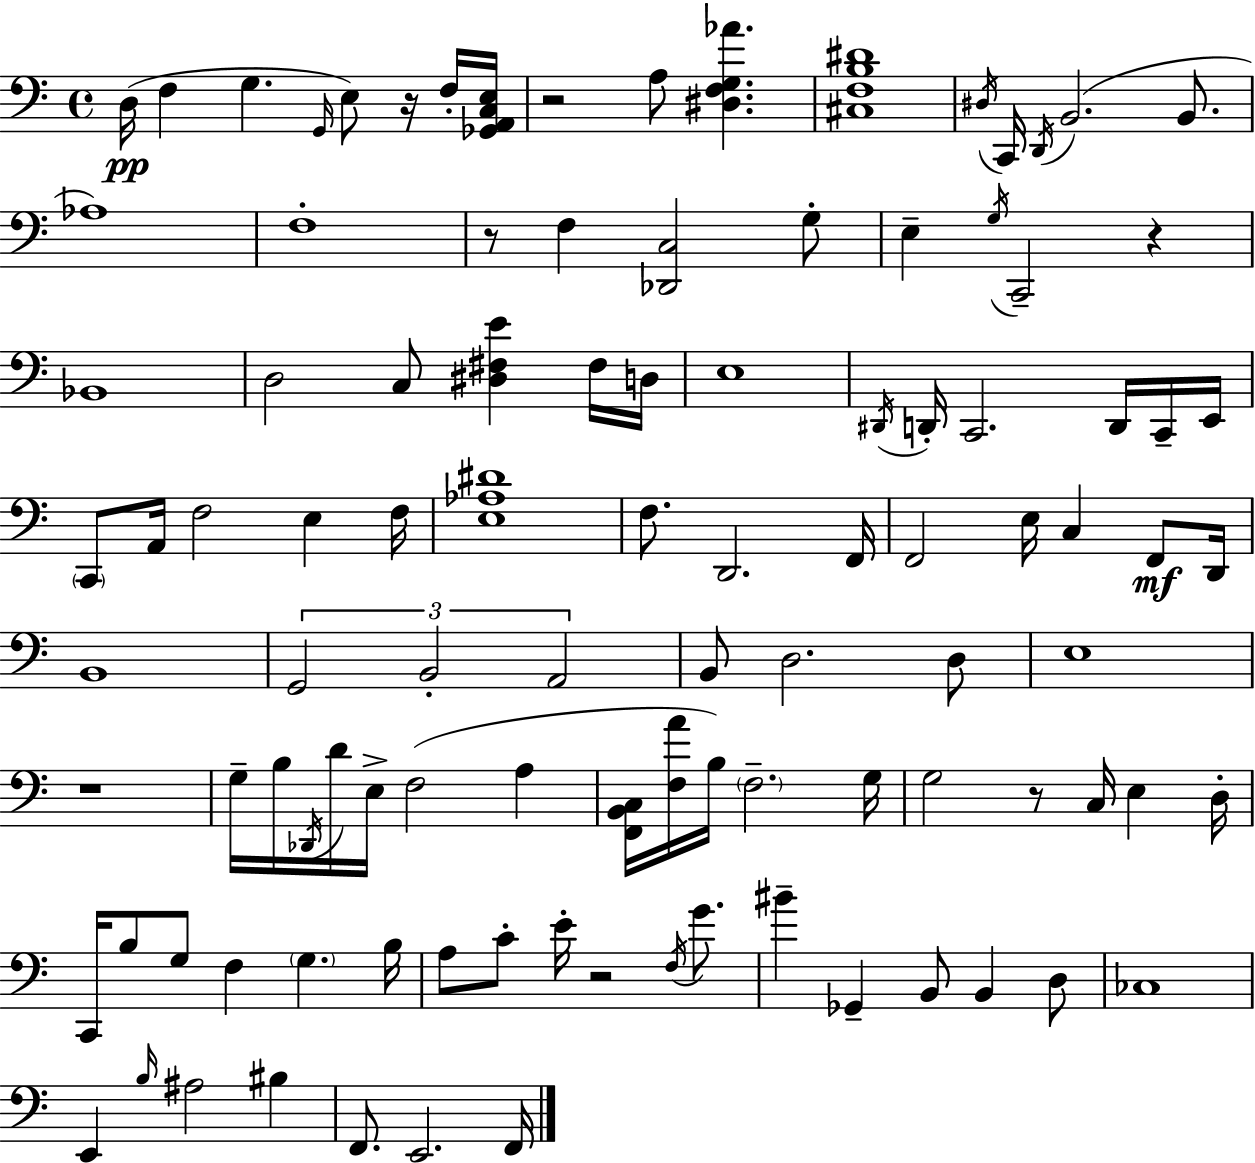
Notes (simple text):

D3/s F3/q G3/q. {G2/s} E3/e R/s F3/s [Gb2,A2,C3,E3]/s R/h A3/e [D#3,F3,G3,Ab4]/q. [C#3,F3,B3,D#4]/w {D#3/s} C2/s {D2/s} B2/h. B2/e. Ab3/w F3/w R/e F3/q [Db2,C3]/h G3/e E3/q {G3/s} C2/h R/q Bb2/w D3/h C3/e [D#3,F#3,E4]/q F#3/s D3/s E3/w {D#2/s} D2/s C2/h. D2/s C2/s E2/s C2/e A2/s F3/h E3/q F3/s [E3,Ab3,D#4]/w F3/e. D2/h. F2/s F2/h E3/s C3/q F2/e D2/s B2/w 3(G2/h B2/h A2/h) B2/e D3/h. D3/e E3/w R/w G3/s B3/s {Db2/s} D4/s E3/s F3/h A3/q [F2,B2,C3]/s [F3,A4]/s B3/s F3/h. G3/s G3/h R/e C3/s E3/q D3/s C2/s B3/e G3/e F3/q G3/q. B3/s A3/e C4/e E4/s R/h {F3/s} G4/e. B#4/q Gb2/q B2/e B2/q D3/e Cb3/w E2/q {B3/s} A#3/h B#3/q F2/e. E2/h. F2/s